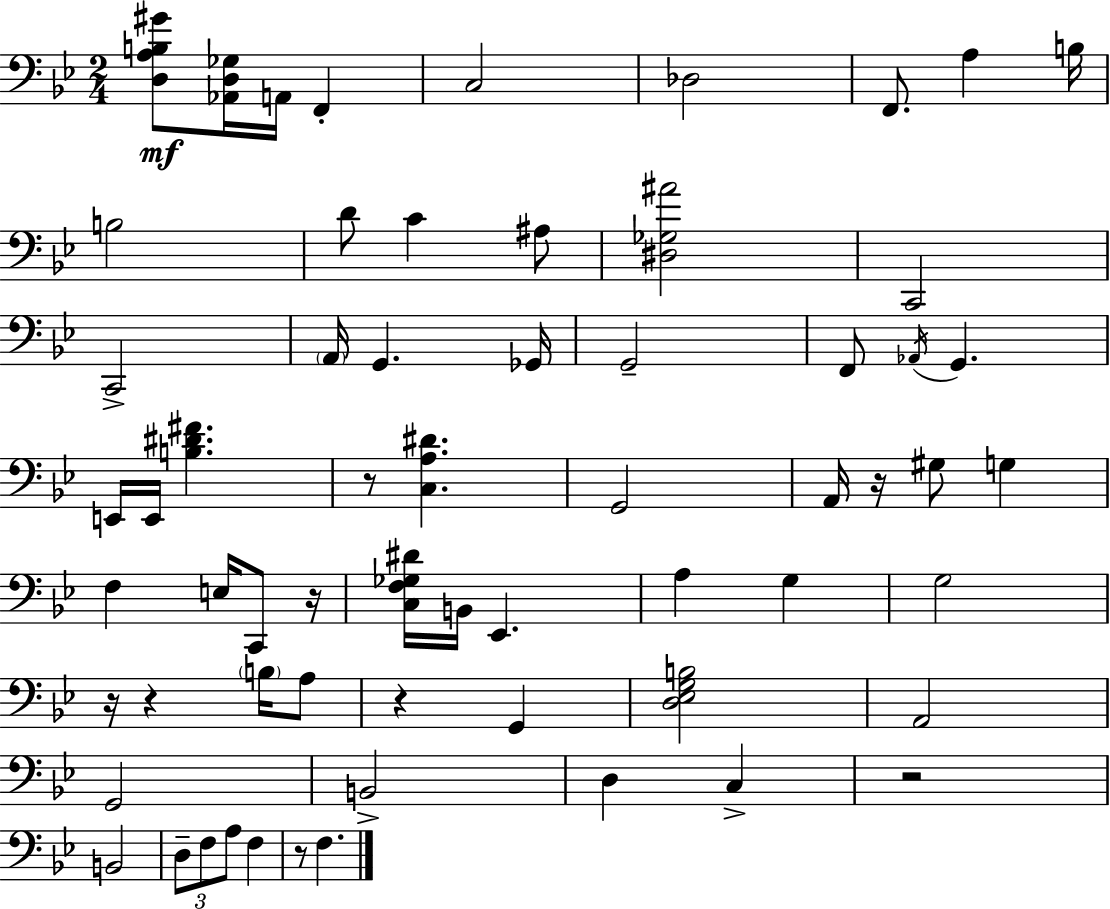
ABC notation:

X:1
T:
M:2/4
L:1/8
K:Bb clef=bass
!mf![D,A,=B,^G] [_A,,D,_G,]/2 =A,,/2 .F,,2 | C,4 | _D,4 | F,,3/2 A,2 =B,/2 |
=B,4 | D C2 ^A, | [^D,_G,^A]4 | C,,4 |
!accent!C,,4 | A,,/2 G,,3 _G,,/2 | !tenuto!G,,4 | F,, {/_A,,/2} G,,3 |
=E,,/2 =E,,/2 [=B,^D^F]3 | z [C,A,^D]3 | G,,4 | A,,/2 z/2 ^G, =G,2 |
F,2 =E,/2 C,, z/2 | [C,F,_G,^D]/2 =B,,/2 E,,3 | A,2 G,2 | G,4 |
z/2 z2 =B,/2 A, | z2 G,,2 | [D,E,G,=B,]4 | A,,4 |
G,,4 | !accent!=B,,4 | D,2 !accent!C,2 | z4 |
=B,,4 | (3!tenuto!D, F, A, F,2 | z F,3 |]